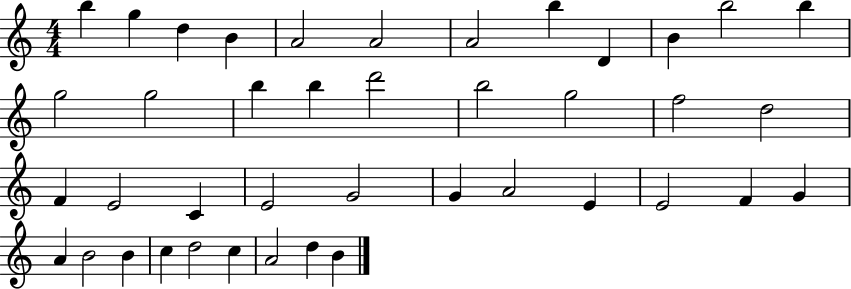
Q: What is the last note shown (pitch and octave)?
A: B4